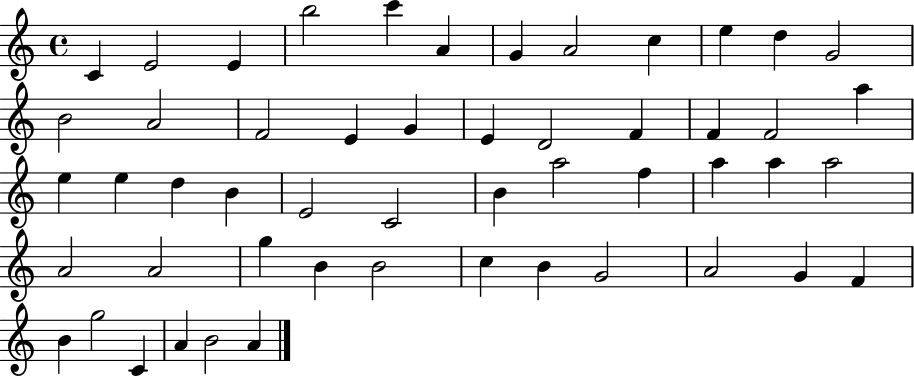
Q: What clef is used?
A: treble